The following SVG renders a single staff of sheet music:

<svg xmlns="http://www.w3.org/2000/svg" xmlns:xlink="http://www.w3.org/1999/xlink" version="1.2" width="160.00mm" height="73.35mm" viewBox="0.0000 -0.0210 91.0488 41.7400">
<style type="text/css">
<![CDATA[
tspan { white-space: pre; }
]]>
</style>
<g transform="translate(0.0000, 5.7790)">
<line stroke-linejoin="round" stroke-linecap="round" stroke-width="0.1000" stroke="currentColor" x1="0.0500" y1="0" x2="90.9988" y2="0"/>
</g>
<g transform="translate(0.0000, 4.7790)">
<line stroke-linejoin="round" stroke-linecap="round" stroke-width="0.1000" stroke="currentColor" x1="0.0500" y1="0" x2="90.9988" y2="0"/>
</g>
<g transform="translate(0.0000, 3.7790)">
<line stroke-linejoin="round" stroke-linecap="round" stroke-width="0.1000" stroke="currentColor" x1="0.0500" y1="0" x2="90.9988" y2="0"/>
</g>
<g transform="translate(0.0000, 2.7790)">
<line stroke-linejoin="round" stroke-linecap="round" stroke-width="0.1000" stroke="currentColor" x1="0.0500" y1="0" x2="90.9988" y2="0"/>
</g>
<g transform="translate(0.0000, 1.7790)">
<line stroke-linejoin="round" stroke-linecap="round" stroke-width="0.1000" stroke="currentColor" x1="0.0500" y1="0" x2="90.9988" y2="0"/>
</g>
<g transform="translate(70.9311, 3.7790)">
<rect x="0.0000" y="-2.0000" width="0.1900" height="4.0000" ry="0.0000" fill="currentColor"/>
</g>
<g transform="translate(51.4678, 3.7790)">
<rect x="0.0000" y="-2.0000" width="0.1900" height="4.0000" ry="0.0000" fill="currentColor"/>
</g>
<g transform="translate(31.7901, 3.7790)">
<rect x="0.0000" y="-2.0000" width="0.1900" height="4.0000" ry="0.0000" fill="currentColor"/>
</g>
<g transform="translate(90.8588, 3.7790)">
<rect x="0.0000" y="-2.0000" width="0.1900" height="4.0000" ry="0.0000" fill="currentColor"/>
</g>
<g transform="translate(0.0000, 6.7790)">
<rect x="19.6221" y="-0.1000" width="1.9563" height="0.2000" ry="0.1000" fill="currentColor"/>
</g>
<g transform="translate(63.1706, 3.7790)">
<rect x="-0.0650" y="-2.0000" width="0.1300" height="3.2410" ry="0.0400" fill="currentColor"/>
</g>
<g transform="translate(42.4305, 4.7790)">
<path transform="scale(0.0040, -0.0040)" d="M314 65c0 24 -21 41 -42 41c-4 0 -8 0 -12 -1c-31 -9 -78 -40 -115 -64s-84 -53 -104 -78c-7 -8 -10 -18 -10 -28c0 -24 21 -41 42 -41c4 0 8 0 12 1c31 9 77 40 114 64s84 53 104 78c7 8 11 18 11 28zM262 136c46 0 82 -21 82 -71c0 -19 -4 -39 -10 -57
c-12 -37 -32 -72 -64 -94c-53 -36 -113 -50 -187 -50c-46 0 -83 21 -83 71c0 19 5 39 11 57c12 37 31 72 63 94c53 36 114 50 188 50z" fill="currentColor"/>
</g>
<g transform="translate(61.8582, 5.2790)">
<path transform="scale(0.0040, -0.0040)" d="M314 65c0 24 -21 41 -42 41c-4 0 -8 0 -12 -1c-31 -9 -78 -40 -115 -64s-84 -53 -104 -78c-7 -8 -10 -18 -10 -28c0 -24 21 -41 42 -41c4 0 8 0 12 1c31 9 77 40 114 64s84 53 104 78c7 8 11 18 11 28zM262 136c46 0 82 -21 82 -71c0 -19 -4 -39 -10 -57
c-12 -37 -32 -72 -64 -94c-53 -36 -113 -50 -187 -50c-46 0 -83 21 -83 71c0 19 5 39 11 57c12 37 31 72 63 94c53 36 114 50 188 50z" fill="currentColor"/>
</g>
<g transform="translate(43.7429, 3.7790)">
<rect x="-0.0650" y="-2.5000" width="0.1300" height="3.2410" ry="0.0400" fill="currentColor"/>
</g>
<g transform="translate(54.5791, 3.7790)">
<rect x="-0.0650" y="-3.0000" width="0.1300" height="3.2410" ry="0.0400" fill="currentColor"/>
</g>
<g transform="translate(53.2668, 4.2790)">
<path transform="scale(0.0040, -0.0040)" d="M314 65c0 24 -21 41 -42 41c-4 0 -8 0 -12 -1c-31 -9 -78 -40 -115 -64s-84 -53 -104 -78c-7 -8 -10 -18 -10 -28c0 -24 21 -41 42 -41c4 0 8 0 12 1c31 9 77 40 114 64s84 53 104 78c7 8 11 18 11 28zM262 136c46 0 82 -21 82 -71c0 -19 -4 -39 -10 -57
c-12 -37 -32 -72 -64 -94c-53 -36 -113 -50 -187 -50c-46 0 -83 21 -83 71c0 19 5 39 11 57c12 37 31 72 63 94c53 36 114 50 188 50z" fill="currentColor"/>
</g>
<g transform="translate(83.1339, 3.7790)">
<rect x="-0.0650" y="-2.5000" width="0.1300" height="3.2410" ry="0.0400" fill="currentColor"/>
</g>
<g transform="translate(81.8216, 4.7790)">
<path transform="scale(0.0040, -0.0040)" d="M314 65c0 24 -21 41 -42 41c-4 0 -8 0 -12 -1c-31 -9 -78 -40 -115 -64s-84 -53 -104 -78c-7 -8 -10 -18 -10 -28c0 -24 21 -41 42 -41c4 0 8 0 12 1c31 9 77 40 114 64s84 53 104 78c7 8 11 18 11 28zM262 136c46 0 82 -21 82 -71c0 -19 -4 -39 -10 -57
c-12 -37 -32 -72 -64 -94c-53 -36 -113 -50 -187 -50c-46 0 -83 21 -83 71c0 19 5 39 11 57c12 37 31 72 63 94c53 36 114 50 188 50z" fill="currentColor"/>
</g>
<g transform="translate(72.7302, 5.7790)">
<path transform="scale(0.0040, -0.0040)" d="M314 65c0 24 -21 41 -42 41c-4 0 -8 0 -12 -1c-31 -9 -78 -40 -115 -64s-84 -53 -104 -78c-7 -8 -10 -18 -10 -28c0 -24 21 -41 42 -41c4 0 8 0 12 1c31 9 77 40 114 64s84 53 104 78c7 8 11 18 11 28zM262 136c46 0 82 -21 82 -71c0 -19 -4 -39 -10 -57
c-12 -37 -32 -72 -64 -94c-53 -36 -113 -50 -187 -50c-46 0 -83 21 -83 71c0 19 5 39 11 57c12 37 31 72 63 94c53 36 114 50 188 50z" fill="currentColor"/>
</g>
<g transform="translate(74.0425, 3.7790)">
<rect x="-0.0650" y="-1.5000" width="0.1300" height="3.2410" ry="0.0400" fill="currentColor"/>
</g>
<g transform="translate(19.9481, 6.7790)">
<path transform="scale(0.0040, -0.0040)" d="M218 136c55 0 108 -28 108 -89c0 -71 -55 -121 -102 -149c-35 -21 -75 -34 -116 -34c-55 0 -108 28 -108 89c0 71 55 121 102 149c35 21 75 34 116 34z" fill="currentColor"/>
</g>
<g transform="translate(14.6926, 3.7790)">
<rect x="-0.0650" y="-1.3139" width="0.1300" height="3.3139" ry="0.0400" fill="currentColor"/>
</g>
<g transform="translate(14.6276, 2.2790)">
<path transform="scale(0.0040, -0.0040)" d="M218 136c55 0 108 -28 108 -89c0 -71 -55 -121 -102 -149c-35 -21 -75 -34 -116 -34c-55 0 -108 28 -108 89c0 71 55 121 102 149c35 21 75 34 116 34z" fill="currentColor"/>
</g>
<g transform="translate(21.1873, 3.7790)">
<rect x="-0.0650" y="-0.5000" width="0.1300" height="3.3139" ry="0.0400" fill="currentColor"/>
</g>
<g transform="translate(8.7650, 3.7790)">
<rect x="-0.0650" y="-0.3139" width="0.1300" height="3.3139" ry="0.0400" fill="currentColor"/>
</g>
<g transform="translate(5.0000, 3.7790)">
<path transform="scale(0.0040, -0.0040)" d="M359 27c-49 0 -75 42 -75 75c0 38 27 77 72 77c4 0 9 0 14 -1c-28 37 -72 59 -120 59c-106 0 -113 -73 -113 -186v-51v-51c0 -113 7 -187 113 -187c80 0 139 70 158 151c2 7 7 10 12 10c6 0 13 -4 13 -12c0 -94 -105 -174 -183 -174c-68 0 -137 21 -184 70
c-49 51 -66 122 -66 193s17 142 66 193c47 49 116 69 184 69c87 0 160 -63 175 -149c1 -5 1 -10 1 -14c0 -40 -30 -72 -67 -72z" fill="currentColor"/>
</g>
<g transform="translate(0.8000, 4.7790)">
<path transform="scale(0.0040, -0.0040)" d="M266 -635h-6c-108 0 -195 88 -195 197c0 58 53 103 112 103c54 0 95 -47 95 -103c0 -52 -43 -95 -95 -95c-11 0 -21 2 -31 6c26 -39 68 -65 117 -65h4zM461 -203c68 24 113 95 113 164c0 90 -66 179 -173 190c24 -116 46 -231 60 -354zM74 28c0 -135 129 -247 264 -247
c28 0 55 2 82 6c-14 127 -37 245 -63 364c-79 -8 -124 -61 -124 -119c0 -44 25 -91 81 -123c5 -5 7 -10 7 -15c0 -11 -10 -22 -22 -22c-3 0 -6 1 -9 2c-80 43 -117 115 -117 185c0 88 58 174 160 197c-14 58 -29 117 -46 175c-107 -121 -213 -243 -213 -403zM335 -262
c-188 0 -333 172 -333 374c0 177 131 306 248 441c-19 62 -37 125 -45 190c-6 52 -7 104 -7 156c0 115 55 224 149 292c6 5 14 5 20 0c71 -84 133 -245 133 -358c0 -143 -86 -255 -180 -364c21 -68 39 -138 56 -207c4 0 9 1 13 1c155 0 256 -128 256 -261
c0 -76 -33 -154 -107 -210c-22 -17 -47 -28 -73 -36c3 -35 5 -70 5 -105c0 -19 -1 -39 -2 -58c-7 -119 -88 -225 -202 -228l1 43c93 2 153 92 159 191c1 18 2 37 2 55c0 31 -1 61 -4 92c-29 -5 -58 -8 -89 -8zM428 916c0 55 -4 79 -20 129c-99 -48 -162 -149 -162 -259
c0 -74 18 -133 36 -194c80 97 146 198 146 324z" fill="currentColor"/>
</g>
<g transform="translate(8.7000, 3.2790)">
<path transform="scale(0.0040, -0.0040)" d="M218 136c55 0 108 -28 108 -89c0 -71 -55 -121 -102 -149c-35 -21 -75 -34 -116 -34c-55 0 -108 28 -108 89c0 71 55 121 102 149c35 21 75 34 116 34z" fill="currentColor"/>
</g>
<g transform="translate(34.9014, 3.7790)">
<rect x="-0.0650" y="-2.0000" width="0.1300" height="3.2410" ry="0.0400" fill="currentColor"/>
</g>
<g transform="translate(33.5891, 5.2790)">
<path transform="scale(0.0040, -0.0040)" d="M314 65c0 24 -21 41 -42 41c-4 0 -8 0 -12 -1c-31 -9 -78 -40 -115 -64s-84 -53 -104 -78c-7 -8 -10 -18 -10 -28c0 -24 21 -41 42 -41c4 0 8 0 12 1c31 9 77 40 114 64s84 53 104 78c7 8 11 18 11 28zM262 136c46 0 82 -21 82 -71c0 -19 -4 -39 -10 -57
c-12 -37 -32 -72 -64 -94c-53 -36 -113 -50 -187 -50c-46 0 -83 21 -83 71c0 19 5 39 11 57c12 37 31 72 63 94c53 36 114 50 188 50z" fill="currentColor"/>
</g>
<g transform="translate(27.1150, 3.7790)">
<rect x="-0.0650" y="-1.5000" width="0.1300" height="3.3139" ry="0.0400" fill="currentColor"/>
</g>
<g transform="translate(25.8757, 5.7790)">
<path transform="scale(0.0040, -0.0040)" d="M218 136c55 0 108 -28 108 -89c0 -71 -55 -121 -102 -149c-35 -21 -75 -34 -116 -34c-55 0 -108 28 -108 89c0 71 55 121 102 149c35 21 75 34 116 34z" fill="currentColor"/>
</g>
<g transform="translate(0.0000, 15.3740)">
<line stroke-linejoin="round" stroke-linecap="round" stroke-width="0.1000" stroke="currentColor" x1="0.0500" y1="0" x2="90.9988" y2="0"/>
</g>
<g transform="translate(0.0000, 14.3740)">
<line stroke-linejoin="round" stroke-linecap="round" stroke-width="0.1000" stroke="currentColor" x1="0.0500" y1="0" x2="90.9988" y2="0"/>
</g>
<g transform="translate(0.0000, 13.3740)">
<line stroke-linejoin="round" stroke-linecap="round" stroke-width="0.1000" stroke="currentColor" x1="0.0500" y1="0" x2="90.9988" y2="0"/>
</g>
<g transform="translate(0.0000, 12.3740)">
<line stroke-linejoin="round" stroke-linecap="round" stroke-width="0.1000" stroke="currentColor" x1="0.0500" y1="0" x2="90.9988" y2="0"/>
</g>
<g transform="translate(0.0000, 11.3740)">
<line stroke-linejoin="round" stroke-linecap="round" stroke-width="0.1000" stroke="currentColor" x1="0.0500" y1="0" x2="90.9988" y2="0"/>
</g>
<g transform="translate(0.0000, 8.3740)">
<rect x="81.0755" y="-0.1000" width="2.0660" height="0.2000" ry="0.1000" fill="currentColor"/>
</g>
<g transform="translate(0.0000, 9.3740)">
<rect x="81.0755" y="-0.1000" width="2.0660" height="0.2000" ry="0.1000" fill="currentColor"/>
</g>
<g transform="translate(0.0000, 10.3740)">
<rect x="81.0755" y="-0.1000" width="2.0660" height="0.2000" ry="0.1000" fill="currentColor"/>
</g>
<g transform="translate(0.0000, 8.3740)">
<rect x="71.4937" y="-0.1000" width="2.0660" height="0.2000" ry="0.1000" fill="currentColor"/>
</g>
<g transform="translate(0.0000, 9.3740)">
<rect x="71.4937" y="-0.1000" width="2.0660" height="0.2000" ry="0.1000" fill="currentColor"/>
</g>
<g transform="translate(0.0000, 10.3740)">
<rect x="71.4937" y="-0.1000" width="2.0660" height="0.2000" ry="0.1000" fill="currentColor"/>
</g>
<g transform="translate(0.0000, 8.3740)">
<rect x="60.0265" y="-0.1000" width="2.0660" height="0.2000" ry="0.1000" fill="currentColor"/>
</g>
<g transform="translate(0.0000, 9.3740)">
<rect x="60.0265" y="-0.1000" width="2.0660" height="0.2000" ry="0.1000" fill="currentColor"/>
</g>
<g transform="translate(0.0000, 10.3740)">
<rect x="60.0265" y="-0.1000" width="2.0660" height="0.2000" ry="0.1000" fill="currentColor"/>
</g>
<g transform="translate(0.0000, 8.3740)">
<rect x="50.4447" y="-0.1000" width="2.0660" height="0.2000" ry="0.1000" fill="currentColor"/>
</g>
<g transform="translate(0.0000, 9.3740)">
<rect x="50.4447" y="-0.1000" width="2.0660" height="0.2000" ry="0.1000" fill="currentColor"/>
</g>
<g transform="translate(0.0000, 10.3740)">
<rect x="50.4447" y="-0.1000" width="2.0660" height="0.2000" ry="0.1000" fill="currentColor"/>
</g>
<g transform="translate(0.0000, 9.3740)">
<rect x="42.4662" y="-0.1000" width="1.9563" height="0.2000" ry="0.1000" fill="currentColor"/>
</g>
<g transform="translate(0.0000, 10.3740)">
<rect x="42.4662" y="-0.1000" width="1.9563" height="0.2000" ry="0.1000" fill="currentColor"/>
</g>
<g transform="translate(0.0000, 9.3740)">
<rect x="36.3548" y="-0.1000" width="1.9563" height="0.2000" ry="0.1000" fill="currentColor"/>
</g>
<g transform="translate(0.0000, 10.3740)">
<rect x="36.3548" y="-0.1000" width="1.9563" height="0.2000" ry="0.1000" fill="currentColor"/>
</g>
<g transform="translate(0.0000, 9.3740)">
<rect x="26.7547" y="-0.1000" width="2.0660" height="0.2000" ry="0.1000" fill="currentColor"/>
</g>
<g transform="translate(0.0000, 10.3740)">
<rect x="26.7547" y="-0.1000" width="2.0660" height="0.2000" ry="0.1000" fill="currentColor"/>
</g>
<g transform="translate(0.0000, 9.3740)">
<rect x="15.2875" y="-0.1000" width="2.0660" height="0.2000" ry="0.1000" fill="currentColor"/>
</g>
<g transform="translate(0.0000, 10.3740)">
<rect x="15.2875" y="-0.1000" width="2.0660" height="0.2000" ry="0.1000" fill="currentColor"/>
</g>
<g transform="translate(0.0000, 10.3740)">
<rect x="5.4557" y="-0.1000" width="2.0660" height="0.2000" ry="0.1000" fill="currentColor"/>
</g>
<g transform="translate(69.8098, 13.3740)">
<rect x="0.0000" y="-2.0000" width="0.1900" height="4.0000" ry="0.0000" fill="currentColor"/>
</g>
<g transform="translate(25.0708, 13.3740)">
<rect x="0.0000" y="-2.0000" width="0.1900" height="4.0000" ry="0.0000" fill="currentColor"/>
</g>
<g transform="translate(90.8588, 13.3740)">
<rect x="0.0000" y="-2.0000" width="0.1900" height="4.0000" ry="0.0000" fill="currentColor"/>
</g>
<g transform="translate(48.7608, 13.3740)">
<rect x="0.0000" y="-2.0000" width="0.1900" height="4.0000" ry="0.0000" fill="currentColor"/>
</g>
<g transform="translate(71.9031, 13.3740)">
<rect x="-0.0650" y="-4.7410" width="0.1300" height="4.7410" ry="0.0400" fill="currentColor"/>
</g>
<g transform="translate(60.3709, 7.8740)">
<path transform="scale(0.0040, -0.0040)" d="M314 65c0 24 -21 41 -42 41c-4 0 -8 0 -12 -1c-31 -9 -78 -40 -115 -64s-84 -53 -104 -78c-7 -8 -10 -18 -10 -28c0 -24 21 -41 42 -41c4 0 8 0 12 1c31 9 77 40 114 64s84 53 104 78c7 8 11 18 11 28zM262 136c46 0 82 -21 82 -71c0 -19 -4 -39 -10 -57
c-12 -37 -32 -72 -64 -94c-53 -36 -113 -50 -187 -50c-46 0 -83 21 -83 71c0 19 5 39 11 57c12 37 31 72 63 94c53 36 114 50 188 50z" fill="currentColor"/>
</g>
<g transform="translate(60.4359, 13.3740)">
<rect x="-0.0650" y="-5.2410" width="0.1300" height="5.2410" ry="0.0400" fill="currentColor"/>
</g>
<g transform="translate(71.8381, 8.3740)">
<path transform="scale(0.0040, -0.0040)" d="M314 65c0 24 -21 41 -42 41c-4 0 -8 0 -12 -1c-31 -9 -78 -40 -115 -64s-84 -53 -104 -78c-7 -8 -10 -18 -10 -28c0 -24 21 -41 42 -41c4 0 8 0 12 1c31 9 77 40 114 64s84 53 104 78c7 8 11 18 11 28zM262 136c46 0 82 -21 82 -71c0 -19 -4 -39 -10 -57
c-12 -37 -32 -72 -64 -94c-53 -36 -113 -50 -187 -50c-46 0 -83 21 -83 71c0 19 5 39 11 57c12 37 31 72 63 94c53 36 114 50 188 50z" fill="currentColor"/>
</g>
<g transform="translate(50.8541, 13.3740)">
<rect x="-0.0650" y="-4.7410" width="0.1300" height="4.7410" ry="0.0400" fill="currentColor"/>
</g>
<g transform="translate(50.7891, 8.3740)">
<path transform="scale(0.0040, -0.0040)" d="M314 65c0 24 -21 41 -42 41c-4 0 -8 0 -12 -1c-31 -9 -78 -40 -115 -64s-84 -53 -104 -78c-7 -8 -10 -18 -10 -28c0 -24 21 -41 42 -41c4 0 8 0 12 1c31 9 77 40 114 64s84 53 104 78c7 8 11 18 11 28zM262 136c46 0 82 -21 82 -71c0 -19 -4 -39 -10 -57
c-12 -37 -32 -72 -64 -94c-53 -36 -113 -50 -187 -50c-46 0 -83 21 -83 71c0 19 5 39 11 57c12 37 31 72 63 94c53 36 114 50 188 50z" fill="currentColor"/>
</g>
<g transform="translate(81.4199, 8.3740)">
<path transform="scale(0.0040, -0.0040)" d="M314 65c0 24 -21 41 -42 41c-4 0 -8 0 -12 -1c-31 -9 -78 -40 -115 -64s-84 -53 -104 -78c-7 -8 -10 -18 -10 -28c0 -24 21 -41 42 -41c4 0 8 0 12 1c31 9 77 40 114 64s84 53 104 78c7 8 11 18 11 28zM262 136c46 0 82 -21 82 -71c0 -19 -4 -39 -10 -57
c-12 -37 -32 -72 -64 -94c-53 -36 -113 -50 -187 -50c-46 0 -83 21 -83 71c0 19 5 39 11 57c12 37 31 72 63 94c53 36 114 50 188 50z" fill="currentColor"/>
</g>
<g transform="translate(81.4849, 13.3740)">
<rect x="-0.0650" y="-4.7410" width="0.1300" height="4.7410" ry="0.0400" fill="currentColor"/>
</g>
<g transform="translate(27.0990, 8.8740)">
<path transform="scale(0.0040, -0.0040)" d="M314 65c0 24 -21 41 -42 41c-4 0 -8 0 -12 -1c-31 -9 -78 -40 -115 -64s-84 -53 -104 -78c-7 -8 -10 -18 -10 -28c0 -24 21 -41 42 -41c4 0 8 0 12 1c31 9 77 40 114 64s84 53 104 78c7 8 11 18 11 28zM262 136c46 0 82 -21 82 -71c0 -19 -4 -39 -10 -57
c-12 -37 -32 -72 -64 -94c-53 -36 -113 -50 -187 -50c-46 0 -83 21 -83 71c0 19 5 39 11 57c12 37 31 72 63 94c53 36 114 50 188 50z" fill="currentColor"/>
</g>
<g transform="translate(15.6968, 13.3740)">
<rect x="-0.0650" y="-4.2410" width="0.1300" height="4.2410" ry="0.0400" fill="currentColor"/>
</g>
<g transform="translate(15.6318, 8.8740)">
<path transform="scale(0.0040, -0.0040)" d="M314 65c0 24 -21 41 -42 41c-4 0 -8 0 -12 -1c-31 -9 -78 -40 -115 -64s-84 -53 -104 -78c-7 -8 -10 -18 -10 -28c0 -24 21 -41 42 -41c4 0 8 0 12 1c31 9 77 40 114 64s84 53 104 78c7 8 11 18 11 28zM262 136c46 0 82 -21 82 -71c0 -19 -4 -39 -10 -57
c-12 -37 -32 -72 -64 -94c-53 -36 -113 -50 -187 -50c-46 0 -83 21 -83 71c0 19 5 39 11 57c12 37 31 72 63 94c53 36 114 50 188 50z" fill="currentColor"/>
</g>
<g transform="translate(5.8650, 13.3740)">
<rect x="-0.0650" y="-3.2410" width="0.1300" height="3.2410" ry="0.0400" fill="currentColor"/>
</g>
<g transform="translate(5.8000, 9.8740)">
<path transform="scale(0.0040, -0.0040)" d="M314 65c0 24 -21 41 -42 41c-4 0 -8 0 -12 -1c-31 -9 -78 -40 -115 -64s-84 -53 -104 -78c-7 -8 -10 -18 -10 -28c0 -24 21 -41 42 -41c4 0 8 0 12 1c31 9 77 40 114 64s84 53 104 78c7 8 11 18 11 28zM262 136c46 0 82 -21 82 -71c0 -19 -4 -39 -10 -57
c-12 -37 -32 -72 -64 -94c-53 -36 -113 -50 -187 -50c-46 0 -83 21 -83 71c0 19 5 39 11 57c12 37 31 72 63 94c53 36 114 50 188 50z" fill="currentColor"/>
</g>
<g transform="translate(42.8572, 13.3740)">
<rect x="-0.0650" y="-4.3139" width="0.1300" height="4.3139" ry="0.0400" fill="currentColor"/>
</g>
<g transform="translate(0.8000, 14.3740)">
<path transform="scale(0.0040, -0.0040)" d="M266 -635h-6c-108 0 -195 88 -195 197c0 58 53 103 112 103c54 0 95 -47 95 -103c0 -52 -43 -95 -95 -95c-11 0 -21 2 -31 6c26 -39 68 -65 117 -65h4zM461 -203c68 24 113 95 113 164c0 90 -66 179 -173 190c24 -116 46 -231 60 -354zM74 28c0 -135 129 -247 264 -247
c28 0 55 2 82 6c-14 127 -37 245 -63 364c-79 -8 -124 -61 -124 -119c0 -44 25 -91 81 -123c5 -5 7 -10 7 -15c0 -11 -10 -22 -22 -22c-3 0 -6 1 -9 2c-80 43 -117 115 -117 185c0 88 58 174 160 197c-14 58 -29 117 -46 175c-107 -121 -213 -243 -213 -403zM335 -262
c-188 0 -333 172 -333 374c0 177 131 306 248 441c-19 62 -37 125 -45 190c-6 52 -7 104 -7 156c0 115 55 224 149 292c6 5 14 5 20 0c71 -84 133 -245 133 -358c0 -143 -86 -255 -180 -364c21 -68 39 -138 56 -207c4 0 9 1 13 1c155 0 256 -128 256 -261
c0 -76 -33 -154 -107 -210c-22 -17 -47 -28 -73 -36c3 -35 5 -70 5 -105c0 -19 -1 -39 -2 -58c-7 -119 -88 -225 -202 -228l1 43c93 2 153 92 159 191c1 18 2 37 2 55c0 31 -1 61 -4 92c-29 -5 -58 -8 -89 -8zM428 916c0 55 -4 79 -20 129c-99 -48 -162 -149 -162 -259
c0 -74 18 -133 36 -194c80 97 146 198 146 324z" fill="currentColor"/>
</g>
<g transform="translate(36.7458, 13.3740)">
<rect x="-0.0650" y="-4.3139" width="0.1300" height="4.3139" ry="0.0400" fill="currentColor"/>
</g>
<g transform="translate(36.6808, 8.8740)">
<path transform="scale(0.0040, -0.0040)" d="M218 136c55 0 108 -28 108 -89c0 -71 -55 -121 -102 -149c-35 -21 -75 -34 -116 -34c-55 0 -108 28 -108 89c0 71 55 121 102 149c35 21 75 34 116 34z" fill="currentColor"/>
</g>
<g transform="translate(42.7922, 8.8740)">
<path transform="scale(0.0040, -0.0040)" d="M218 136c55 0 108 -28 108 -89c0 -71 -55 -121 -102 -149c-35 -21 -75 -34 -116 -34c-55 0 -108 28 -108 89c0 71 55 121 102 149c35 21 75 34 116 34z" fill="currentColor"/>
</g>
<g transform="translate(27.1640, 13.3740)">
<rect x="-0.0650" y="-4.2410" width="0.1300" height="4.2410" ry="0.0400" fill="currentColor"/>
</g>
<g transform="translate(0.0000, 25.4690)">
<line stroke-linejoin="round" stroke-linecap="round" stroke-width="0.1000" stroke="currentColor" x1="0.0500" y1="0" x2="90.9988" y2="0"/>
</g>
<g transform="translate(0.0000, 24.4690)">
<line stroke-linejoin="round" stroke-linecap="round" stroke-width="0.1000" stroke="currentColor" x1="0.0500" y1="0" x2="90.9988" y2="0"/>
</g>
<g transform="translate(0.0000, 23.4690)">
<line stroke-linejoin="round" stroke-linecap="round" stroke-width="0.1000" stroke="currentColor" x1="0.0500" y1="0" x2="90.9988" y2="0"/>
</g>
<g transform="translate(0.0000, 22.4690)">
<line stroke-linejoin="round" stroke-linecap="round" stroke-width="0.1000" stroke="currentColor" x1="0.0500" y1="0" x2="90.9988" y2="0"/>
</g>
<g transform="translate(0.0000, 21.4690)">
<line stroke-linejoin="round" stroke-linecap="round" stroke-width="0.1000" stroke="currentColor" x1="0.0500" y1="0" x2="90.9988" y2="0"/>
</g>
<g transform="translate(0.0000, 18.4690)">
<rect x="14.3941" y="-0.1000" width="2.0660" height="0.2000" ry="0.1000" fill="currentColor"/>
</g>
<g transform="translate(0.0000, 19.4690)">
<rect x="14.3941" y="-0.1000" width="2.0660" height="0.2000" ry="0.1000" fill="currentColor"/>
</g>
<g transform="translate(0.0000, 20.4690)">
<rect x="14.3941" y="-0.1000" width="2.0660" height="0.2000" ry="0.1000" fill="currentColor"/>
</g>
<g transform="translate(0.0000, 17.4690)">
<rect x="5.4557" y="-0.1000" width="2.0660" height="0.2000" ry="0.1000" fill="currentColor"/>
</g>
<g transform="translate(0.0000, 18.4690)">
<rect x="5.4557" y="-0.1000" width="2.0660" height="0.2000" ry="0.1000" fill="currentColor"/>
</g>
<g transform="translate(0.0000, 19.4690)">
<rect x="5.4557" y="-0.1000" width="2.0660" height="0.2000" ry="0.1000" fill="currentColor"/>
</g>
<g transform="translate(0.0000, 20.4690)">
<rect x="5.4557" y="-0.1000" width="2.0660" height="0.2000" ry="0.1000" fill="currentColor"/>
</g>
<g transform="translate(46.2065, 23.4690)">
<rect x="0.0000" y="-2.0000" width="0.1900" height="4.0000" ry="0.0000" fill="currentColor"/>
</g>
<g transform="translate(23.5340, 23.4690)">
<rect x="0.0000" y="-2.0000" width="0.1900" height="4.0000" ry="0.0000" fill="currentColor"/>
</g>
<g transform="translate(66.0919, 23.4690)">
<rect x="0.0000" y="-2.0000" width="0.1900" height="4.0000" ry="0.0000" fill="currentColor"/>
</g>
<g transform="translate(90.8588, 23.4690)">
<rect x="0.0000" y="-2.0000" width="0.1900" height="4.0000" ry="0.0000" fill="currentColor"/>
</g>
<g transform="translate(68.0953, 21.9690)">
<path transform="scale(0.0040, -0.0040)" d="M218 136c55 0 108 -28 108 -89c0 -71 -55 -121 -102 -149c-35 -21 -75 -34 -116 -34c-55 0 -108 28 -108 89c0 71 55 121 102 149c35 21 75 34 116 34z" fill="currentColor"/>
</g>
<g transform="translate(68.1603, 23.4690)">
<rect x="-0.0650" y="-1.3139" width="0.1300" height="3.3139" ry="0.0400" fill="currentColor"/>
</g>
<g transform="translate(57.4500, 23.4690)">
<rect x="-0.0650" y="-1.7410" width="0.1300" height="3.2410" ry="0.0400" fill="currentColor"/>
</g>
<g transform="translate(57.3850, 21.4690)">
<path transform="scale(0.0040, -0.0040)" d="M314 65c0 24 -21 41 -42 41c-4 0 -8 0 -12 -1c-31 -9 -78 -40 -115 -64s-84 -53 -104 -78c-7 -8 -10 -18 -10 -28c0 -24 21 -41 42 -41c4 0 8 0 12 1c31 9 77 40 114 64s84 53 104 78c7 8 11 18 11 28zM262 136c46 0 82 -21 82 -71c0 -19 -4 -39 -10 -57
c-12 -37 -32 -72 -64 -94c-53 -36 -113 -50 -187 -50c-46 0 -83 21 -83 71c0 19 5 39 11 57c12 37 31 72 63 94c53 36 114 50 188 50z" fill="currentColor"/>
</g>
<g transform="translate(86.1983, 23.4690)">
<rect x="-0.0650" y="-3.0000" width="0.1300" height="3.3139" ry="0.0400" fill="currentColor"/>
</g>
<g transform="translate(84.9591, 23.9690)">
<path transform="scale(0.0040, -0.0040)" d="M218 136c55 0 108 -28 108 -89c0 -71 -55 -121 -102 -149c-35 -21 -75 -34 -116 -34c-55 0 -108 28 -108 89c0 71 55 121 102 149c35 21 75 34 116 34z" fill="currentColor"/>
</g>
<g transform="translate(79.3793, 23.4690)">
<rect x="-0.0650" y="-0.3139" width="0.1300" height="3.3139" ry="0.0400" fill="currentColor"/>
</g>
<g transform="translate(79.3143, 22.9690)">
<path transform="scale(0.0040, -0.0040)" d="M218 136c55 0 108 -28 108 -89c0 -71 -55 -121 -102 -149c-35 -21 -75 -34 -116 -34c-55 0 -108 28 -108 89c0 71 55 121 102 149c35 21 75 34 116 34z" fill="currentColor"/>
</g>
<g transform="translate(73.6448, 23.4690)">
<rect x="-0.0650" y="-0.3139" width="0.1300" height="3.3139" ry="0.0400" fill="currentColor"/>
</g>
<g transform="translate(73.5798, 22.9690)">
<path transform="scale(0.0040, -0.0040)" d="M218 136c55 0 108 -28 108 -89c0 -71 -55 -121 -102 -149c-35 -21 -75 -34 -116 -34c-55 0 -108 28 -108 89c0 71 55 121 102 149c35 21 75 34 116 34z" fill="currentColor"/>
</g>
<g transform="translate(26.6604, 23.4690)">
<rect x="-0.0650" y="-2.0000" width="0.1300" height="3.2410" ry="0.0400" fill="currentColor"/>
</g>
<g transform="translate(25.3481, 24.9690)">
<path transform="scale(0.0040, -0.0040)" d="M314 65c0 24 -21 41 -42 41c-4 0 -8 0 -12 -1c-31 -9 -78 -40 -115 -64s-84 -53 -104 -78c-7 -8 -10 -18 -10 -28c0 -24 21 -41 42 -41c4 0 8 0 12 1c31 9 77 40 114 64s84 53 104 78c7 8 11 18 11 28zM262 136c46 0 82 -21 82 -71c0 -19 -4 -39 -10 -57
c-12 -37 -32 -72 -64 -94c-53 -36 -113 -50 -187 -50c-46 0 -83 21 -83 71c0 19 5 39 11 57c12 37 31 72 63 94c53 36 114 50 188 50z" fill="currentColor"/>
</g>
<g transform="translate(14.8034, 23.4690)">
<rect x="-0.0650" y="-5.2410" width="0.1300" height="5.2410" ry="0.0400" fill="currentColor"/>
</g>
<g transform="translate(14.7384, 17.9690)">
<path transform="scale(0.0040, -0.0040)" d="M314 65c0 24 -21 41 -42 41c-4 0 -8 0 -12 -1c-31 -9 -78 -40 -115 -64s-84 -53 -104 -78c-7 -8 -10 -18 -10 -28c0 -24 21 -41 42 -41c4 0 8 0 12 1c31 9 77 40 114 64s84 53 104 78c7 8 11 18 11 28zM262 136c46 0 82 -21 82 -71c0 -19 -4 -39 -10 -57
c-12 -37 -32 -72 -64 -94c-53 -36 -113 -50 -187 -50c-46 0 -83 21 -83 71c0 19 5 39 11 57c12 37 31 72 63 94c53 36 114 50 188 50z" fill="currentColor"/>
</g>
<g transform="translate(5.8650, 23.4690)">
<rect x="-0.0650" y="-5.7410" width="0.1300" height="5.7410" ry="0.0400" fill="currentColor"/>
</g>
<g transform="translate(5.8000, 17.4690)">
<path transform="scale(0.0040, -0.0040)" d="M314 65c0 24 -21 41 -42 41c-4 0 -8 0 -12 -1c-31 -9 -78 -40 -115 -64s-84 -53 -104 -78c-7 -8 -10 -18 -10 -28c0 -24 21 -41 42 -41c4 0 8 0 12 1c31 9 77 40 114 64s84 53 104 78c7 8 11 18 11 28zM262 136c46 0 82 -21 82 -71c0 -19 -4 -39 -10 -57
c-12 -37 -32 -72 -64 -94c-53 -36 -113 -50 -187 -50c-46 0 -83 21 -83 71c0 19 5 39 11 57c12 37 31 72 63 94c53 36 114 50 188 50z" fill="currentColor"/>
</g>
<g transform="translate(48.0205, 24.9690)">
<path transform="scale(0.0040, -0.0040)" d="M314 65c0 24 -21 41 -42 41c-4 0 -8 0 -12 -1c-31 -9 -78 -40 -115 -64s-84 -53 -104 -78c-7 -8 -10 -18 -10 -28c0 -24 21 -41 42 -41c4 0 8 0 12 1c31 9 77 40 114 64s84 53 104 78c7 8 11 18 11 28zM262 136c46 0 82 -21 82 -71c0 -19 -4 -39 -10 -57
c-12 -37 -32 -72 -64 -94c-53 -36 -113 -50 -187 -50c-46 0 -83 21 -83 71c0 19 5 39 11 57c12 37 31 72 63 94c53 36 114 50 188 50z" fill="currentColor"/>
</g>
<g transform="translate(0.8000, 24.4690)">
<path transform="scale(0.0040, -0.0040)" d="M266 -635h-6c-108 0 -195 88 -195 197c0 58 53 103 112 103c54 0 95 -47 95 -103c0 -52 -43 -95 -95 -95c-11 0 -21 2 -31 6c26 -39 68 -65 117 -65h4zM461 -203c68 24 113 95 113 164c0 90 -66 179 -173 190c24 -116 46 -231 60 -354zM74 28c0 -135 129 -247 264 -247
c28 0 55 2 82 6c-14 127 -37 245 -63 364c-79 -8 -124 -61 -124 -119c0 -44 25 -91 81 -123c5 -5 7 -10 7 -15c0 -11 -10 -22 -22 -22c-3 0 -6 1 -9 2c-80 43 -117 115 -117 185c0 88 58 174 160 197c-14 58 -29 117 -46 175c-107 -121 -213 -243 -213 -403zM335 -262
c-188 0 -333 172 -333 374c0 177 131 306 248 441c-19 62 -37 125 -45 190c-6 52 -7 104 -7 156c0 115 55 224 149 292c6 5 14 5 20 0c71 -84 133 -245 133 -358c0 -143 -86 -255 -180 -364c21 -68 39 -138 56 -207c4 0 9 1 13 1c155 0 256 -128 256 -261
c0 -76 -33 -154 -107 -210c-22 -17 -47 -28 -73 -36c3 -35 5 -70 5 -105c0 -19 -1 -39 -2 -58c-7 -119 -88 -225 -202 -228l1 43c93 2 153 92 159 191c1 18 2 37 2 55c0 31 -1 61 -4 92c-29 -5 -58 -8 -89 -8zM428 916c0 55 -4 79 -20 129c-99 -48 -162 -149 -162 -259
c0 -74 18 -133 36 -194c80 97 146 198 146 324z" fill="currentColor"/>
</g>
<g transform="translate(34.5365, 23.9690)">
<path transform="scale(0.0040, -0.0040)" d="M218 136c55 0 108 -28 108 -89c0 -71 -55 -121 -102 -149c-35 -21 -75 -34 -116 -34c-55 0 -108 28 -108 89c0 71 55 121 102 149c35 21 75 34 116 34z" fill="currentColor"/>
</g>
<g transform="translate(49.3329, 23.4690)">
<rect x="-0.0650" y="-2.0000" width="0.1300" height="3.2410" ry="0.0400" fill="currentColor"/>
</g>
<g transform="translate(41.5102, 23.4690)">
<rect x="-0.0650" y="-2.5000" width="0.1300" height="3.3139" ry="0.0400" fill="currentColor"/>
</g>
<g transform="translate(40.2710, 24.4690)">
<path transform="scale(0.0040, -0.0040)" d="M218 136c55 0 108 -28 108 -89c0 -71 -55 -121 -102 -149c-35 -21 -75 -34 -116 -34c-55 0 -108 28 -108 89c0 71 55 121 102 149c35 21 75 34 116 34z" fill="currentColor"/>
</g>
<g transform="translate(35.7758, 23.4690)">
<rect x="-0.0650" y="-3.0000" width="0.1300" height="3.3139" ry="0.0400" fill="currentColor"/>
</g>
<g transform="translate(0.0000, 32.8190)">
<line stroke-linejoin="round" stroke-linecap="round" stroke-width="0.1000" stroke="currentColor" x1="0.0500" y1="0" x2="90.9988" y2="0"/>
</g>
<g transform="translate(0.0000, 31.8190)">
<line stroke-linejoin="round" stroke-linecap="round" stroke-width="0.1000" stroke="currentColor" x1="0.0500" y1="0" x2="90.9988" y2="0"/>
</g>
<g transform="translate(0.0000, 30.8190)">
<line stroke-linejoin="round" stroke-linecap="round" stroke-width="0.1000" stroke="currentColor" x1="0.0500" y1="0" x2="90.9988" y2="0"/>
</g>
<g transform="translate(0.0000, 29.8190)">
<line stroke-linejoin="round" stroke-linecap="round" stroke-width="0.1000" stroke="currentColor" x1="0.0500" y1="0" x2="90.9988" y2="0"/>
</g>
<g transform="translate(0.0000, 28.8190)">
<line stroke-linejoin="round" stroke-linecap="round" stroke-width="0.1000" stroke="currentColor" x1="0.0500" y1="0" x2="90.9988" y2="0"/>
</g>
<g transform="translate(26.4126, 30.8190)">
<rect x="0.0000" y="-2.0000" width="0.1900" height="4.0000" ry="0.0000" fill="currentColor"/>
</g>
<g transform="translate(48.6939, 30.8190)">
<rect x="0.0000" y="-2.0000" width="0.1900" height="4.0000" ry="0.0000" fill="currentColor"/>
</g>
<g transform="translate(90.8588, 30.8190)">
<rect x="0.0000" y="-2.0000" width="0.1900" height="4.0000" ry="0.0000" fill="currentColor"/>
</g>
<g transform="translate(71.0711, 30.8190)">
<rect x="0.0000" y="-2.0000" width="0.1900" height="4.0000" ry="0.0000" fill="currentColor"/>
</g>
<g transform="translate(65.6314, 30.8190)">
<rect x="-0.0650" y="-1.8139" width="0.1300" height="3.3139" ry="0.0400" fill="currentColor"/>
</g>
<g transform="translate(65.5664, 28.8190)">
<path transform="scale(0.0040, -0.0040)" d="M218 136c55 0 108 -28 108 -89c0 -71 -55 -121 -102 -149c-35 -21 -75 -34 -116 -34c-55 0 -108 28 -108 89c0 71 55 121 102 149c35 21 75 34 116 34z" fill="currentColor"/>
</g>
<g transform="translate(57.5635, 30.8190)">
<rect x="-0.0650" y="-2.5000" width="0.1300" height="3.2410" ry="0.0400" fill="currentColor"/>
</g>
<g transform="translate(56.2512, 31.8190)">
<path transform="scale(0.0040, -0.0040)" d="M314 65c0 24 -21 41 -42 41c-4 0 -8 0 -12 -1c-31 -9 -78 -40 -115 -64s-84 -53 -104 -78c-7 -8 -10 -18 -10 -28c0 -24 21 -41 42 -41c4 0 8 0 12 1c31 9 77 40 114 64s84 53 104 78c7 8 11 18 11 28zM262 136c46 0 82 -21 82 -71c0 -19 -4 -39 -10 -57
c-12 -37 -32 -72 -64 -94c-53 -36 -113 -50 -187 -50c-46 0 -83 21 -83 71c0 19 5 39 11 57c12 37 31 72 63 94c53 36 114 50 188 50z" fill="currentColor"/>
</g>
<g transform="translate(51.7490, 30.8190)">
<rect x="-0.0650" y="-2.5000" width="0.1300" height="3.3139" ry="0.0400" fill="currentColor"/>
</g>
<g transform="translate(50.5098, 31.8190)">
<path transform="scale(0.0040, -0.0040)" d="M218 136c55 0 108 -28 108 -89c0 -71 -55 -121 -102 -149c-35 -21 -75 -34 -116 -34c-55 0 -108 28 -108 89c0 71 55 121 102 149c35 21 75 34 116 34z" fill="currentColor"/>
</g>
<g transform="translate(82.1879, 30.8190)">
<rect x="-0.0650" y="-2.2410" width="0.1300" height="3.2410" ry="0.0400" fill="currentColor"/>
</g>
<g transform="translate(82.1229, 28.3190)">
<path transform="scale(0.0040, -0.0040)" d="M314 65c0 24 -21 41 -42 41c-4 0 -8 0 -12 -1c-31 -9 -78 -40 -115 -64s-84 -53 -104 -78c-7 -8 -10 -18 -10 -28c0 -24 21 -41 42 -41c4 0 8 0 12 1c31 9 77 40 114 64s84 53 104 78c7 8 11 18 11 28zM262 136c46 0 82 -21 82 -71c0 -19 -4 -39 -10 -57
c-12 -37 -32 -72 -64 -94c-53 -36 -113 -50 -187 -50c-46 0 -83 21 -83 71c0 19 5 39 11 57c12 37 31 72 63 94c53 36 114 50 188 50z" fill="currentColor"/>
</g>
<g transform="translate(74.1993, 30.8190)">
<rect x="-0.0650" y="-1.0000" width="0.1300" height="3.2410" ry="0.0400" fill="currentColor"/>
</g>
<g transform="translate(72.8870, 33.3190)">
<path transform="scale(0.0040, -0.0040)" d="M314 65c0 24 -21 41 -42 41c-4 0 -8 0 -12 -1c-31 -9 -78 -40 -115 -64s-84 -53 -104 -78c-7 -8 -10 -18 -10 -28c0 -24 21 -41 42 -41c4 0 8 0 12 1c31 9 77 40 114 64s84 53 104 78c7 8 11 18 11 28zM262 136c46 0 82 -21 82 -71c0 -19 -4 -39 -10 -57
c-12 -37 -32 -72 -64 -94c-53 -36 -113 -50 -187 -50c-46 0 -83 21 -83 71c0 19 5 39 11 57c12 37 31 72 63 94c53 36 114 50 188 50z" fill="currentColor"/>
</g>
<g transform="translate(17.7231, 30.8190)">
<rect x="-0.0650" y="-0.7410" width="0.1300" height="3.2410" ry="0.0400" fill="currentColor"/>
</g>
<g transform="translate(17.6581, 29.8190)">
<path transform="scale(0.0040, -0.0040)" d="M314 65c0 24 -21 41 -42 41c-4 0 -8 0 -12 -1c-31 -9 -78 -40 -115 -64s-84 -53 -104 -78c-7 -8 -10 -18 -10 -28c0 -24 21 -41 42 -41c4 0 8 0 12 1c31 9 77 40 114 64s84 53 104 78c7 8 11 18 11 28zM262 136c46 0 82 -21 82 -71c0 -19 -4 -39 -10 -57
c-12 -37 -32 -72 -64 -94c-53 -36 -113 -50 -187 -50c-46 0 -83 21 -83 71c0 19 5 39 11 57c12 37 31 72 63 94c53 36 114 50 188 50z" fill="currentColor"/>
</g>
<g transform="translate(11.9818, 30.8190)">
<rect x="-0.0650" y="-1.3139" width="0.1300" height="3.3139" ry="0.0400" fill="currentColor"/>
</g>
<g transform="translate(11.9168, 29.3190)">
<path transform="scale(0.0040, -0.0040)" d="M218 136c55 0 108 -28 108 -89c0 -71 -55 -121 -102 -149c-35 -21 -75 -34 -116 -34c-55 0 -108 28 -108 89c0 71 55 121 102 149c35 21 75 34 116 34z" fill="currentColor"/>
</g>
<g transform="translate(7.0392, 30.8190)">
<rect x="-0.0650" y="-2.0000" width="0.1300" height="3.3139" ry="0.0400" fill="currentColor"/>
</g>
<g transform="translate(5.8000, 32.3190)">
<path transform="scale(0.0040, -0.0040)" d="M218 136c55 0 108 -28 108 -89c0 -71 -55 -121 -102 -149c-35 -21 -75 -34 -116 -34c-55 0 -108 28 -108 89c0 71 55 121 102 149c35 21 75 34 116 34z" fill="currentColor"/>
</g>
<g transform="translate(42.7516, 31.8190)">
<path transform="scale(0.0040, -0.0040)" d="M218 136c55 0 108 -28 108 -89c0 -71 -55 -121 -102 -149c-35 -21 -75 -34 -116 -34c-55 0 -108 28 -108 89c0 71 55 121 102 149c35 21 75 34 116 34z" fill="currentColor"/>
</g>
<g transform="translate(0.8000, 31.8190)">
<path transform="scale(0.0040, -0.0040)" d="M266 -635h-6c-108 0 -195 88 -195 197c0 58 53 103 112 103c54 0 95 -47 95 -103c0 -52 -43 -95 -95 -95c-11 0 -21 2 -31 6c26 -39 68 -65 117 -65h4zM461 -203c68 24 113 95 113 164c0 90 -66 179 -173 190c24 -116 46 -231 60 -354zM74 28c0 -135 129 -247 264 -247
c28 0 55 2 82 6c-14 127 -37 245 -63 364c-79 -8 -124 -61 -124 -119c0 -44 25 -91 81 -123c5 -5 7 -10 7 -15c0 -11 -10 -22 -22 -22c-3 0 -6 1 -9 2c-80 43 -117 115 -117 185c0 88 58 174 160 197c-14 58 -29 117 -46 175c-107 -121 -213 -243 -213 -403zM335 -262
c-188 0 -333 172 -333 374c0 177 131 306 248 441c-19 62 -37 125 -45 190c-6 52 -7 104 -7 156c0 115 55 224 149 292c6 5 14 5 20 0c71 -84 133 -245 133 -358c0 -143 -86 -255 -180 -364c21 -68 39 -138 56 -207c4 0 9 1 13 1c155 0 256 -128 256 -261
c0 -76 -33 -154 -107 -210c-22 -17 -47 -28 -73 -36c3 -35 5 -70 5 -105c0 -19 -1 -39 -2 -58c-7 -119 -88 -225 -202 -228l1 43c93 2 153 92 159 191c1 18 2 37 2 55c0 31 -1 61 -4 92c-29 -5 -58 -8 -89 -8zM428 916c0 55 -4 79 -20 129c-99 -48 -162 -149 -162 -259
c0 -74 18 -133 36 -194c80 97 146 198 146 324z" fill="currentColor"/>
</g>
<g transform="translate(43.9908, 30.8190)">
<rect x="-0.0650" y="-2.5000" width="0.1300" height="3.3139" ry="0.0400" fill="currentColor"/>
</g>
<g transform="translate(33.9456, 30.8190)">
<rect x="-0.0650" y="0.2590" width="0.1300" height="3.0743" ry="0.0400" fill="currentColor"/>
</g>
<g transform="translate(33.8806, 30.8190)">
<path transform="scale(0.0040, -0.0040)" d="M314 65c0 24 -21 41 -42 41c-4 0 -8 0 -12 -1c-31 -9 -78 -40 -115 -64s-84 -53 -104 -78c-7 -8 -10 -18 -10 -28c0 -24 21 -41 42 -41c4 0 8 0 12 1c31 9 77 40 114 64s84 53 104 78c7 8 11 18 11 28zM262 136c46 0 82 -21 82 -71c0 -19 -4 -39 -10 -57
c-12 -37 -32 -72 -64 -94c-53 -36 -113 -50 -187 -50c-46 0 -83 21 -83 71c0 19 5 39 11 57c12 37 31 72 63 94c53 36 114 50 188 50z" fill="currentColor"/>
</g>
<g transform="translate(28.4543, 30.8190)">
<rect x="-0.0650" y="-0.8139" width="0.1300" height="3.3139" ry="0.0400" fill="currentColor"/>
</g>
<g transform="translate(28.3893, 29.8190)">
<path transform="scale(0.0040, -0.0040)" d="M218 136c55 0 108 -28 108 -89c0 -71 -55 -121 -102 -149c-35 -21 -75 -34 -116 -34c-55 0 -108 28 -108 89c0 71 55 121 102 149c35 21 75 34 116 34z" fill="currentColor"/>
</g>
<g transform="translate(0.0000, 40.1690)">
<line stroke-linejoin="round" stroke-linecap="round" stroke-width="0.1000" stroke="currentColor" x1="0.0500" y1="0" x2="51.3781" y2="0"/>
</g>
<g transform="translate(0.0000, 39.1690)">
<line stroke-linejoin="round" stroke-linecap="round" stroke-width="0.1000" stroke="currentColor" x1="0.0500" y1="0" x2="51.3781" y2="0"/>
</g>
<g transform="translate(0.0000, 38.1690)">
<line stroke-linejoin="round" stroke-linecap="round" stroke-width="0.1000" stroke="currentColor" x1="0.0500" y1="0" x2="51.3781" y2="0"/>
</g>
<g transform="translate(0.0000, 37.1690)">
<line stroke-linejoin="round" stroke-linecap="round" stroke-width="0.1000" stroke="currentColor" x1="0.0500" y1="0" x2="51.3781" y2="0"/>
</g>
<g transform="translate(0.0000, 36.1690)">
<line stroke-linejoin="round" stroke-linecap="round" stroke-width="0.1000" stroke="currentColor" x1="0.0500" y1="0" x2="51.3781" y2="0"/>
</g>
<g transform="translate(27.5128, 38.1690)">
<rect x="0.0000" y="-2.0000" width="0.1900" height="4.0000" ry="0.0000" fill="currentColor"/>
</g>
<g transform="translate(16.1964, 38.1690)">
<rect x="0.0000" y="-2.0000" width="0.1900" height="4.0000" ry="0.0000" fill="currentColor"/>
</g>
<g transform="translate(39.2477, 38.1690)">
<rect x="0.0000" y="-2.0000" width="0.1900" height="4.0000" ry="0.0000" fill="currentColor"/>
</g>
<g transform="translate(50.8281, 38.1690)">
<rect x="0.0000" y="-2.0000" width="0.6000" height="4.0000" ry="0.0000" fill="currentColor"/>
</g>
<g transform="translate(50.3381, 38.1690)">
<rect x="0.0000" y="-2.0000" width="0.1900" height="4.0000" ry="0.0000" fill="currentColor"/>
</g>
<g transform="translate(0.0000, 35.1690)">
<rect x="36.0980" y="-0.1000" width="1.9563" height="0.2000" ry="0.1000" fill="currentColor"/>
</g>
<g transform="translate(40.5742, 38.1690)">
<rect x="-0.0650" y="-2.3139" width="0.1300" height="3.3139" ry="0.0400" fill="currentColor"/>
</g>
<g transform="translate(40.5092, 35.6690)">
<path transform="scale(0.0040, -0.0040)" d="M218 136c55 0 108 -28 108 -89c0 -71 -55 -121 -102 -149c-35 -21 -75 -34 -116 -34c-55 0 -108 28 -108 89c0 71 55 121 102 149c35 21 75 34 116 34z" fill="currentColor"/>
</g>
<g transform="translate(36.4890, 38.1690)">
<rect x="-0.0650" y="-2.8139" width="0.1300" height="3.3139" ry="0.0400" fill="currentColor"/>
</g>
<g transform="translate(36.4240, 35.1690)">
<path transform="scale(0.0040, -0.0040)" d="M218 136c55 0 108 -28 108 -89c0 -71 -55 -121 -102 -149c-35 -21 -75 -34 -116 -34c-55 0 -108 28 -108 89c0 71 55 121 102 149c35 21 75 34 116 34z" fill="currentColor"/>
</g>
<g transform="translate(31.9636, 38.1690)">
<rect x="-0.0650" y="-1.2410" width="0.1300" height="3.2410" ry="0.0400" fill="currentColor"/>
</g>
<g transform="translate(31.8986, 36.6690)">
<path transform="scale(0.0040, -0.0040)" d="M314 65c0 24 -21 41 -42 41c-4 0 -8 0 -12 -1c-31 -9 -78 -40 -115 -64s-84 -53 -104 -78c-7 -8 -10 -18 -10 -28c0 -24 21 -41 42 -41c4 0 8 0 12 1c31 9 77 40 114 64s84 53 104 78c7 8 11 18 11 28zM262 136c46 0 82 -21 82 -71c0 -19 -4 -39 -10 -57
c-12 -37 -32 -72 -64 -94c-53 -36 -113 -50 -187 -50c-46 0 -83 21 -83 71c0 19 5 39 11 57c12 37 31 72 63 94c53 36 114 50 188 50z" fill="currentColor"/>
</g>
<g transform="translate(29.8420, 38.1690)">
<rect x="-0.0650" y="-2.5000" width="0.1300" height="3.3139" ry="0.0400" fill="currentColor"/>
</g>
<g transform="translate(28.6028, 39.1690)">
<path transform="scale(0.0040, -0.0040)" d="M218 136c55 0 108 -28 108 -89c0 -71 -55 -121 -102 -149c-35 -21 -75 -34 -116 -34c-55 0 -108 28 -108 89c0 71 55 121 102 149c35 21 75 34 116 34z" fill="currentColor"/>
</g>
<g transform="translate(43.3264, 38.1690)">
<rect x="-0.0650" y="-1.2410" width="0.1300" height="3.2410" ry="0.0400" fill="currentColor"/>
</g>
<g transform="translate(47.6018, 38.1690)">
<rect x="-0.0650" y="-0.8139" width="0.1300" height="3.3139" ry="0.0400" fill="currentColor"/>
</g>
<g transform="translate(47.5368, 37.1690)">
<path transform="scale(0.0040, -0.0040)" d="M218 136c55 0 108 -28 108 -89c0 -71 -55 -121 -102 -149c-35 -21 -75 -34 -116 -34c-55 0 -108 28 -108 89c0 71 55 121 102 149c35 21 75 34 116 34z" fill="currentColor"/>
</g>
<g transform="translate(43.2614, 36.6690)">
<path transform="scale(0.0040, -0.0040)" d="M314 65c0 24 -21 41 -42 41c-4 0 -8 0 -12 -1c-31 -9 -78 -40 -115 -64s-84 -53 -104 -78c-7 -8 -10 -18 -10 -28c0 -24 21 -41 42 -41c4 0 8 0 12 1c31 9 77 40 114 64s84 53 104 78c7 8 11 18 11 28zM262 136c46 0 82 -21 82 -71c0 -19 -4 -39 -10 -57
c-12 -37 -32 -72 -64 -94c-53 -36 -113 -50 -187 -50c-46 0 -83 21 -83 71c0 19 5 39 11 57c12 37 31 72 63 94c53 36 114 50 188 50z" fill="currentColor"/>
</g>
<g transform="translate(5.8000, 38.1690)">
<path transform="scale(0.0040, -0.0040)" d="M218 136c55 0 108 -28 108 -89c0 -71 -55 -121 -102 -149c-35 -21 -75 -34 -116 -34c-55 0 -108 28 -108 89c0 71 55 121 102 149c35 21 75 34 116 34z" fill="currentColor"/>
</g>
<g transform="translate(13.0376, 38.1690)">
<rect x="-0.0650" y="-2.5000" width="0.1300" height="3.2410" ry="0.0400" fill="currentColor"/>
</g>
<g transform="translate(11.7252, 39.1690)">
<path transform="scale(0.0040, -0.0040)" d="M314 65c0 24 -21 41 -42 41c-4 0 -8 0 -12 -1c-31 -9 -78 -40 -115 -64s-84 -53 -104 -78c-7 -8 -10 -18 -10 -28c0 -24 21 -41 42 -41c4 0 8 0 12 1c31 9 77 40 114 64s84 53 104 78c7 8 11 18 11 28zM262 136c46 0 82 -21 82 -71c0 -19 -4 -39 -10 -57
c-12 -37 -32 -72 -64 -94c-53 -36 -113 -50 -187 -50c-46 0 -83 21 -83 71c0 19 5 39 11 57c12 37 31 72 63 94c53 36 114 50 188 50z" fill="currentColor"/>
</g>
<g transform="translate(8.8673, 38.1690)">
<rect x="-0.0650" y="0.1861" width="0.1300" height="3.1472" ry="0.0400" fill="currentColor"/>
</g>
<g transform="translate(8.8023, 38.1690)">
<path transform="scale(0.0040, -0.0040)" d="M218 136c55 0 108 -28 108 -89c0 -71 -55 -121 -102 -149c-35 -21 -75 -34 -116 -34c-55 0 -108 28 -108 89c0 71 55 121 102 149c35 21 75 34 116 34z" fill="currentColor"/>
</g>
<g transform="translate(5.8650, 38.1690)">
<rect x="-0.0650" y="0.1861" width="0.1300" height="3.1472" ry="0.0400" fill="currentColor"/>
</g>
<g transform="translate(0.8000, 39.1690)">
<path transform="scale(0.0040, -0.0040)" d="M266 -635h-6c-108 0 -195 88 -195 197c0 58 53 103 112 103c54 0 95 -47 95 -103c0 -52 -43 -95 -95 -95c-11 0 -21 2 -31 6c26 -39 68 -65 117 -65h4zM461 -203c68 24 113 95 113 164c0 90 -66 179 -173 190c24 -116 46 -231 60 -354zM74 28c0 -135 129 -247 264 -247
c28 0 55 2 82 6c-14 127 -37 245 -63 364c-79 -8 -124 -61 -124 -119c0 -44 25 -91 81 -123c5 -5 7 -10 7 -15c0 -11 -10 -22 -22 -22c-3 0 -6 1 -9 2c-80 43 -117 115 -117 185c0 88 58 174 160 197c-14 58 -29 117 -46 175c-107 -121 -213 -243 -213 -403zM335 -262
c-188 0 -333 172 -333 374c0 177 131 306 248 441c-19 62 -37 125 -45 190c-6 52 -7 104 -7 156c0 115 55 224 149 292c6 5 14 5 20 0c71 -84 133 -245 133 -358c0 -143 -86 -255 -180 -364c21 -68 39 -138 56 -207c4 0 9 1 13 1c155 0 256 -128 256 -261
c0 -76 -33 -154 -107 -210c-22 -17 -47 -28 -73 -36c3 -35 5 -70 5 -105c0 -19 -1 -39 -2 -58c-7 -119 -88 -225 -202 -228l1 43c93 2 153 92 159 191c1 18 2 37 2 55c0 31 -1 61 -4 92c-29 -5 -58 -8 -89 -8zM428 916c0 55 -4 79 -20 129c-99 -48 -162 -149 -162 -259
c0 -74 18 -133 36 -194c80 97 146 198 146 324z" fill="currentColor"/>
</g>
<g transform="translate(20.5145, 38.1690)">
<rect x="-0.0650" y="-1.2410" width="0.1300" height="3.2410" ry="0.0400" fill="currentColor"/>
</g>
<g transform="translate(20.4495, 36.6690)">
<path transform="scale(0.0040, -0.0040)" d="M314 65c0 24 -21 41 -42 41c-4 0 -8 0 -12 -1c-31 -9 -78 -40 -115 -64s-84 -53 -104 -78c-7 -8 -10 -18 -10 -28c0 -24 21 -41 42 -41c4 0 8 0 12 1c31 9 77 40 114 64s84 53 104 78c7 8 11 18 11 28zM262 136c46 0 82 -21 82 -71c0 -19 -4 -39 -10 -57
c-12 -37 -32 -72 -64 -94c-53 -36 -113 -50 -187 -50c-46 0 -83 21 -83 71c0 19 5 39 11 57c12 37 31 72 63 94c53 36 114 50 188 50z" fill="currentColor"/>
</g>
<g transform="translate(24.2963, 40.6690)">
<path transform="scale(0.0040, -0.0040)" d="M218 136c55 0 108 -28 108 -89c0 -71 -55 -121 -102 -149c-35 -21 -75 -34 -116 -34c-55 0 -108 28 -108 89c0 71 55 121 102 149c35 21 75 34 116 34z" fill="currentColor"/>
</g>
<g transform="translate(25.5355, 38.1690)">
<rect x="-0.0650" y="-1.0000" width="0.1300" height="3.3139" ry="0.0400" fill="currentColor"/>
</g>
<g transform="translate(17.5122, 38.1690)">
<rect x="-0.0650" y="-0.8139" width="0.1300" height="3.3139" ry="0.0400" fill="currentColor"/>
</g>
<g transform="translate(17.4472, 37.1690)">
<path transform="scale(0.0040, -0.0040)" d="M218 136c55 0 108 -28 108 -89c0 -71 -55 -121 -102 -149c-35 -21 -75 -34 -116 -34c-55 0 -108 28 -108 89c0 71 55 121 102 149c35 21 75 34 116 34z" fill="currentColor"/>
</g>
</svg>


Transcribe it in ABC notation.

X:1
T:
M:C
L:1/8
K:C
c2 e2 C2 E2 | F4 G4 | A4 F4 | E4 G4 |
b4 d'4 | d'4 d'2 d'2 | e'4 f'4 | e'4 e'4 |
g'4 f'4 | F4 A2 G2 | F4 f4 | e2 c2 c2 A2 |
F2 e2 d4 | d2 B4 G2 | G2 G4 f2 | D4 g4 |
B2 B2 G4 | d2 e4 D2 | G2 e4 a2 | g2 e4 d2 |]